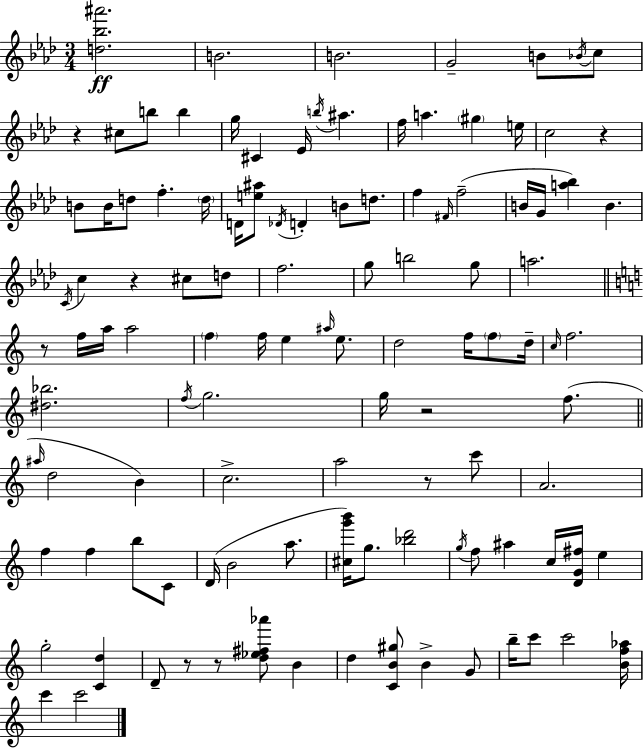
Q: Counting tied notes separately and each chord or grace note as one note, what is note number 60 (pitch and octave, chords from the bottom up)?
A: C5